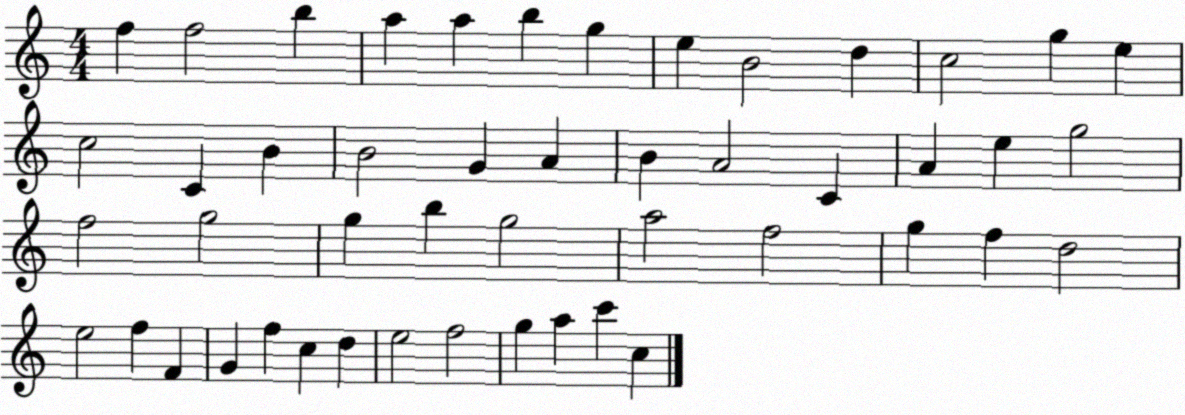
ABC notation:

X:1
T:
M:4/4
L:1/8
K:C
f2 f4 b2 | a2 a2 b2 g2 | e2 B4 d2 | c4 g2 e2 |
c4 C2 B2 | B4 G2 A2 | B2 A4 C2 | A2 e2 g4 |
f4 g4 | g2 b2 g4 | a4 f4 | g2 f2 d4 |
e4 f2 F2 | G2 f2 c2 d2 | e4 f4 | g2 a2 c'2 c2 |]